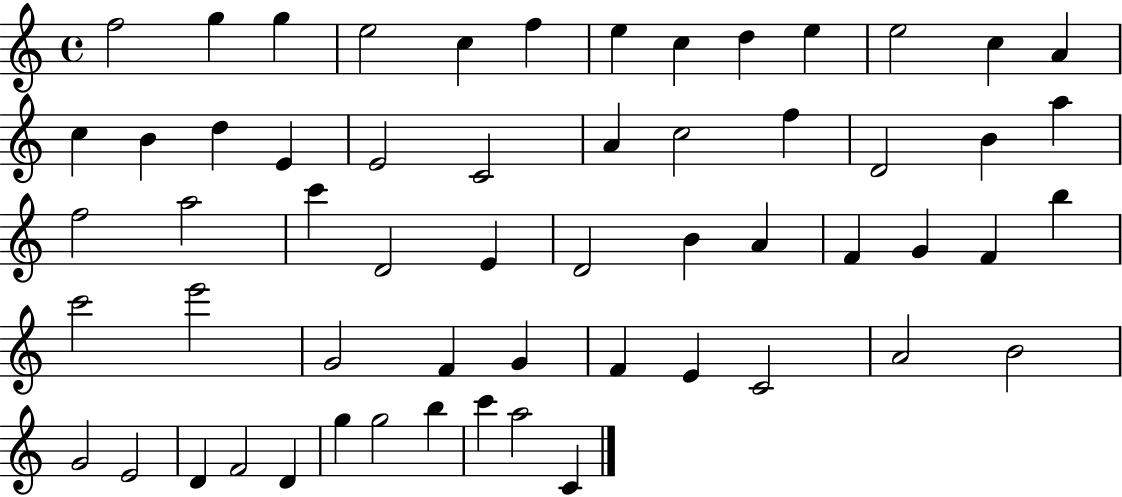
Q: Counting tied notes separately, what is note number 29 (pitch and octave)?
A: D4